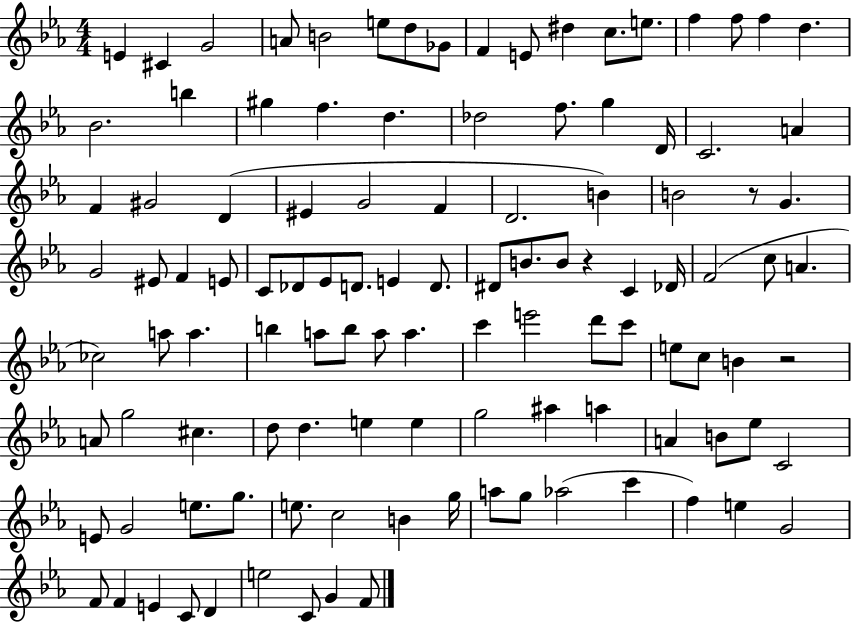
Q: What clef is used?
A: treble